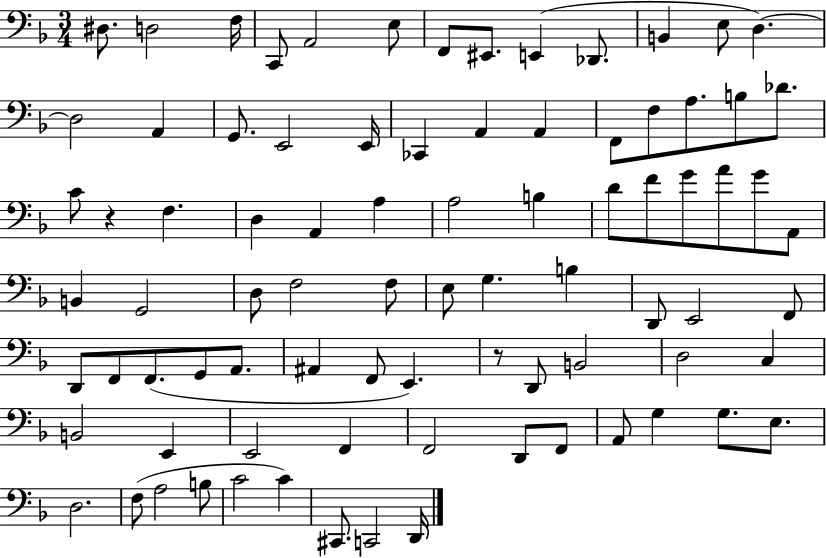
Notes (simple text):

D#3/e. D3/h F3/s C2/e A2/h E3/e F2/e E#2/e. E2/q Db2/e. B2/q E3/e D3/q. D3/h A2/q G2/e. E2/h E2/s Cb2/q A2/q A2/q F2/e F3/e A3/e. B3/e Db4/e. C4/e R/q F3/q. D3/q A2/q A3/q A3/h B3/q D4/e F4/e G4/e A4/e G4/e A2/e B2/q G2/h D3/e F3/h F3/e E3/e G3/q. B3/q D2/e E2/h F2/e D2/e F2/e F2/e. G2/e A2/e. A#2/q F2/e E2/q. R/e D2/e B2/h D3/h C3/q B2/h E2/q E2/h F2/q F2/h D2/e F2/e A2/e G3/q G3/e. E3/e. D3/h. F3/e A3/h B3/e C4/h C4/q C#2/e. C2/h D2/s